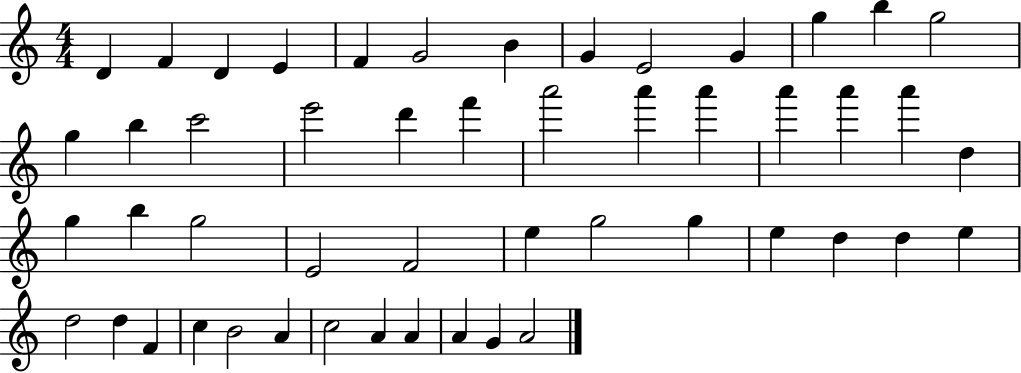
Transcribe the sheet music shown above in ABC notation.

X:1
T:
M:4/4
L:1/8
K:C
D2 F2 D2 E2 | F2 G4 B2 | G2 E4 G2 | g2 b2 g4 |
g2 b2 c'4 | e'4 d'2 f'2 | a'4 a'2 a'2 | a'2 a'2 a'2 d2 |
g2 b2 g4 | E4 F4 | e2 g4 g2 | e2 d2 d2 e2 |
d4 d2 F2 | c2 B4 A2 | c4 A2 A2 | A2 G2 A4 |]